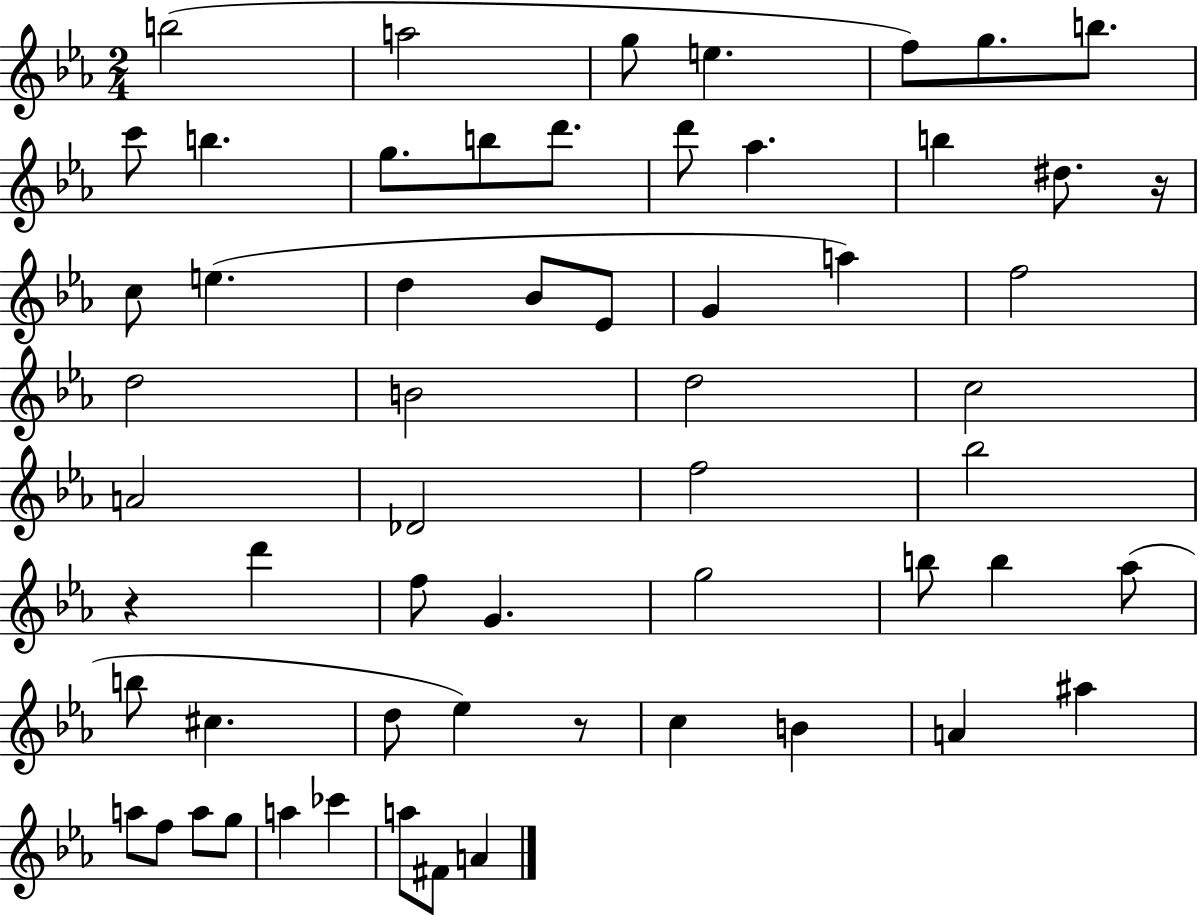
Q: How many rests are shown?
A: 3